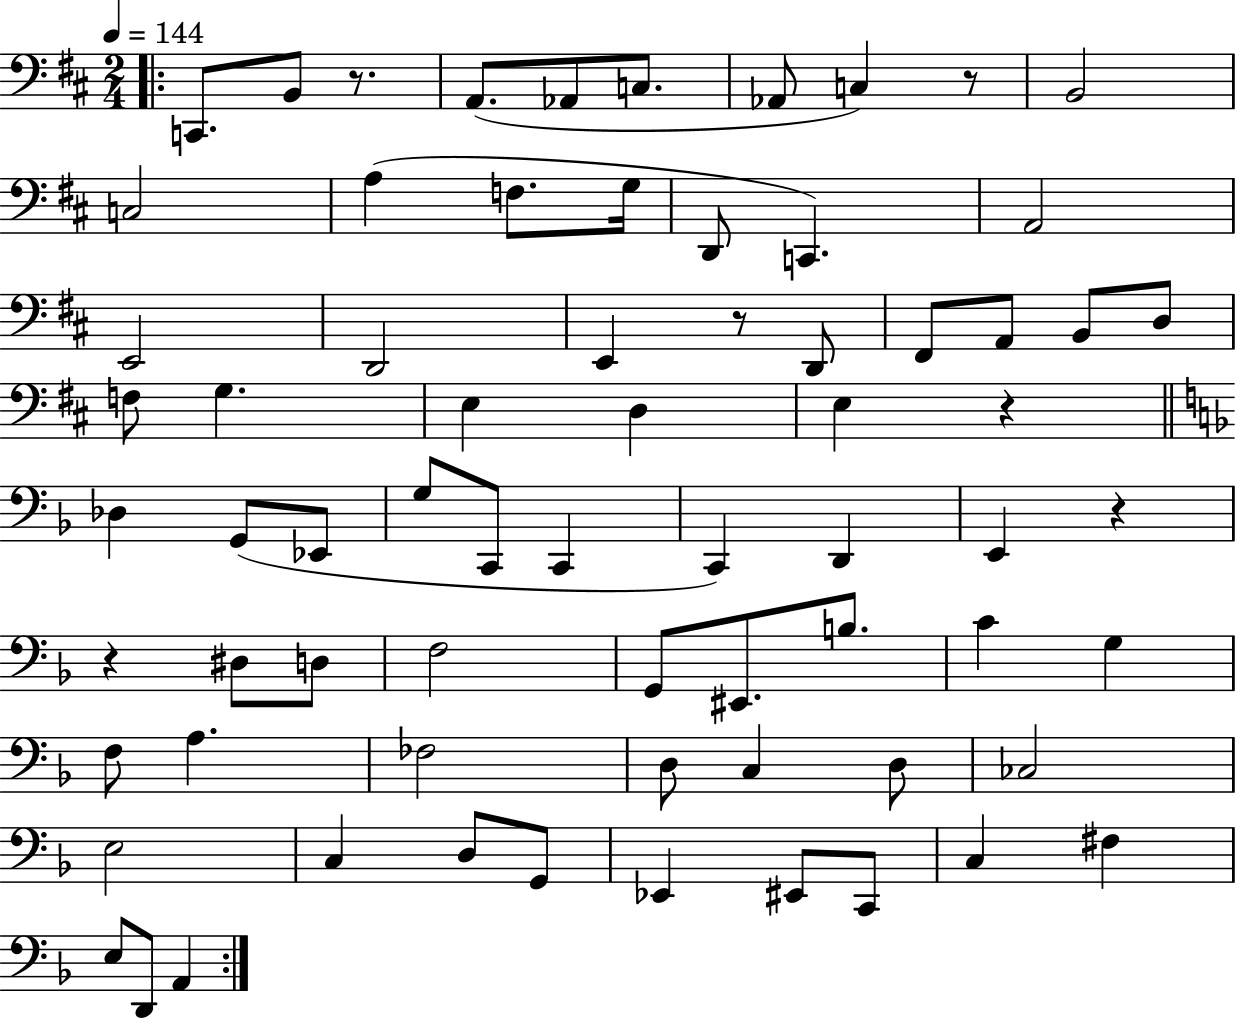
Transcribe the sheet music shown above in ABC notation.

X:1
T:
M:2/4
L:1/8
Q:1/4=144
K:D clef=bass
|: =C,,3/2 B,, z3/2 | (A,,3/2 _A,, =C,3/2 | _A,, =C,2) z | B,,4 |
=C,4 | (A,2 =F,3/2 G,/2 | D,, =C,,3) | A,,4 |
E,,4 | D,,4 | E,,2 z D,, | F,, A,, B,, D, |
=F, G,3 | E,2 D,2 | E,2 z2 ||
K:F clef=bass
_D,2 (G,, _E,, | G, C,, C,,2 | C,,2) D,,2 | E,,2 z2 |
z2 ^D, =D, | F,4 | G,, ^E,,3/2 =B,3/2 | C2 G,2 |
F, A,3 | _F,4 | D, C,2 D, | _C,4 |
E,4 | C,2 D, G,, | _E,,2 ^E,, C,, | C,2 ^F,2 |
E, D,, A,,2 :|